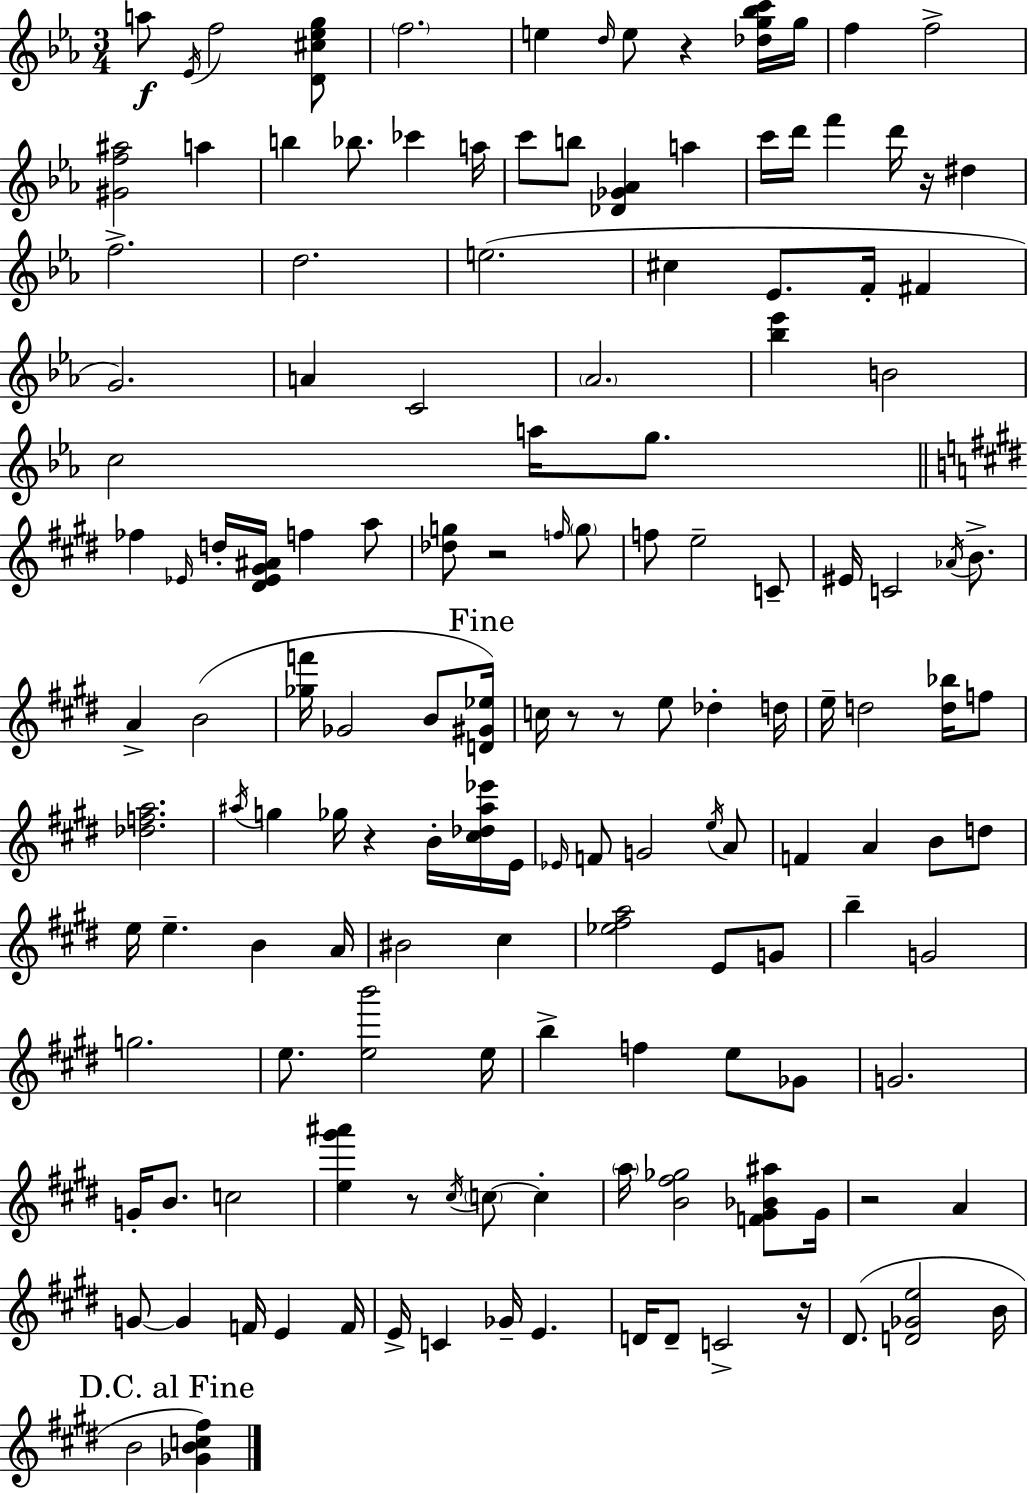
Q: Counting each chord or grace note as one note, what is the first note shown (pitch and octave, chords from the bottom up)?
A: A5